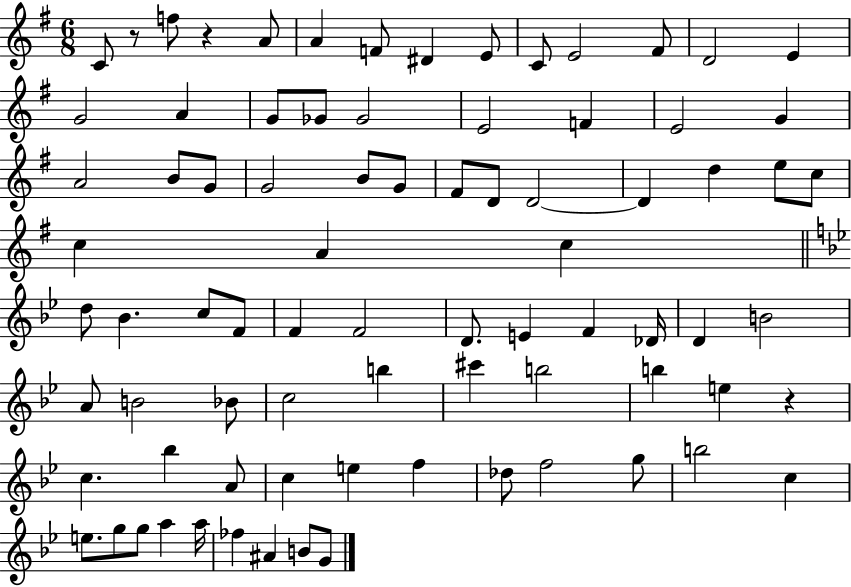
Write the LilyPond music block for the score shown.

{
  \clef treble
  \numericTimeSignature
  \time 6/8
  \key g \major
  c'8 r8 f''8 r4 a'8 | a'4 f'8 dis'4 e'8 | c'8 e'2 fis'8 | d'2 e'4 | \break g'2 a'4 | g'8 ges'8 ges'2 | e'2 f'4 | e'2 g'4 | \break a'2 b'8 g'8 | g'2 b'8 g'8 | fis'8 d'8 d'2~ | d'4 d''4 e''8 c''8 | \break c''4 a'4 c''4 | \bar "||" \break \key g \minor d''8 bes'4. c''8 f'8 | f'4 f'2 | d'8. e'4 f'4 des'16 | d'4 b'2 | \break a'8 b'2 bes'8 | c''2 b''4 | cis'''4 b''2 | b''4 e''4 r4 | \break c''4. bes''4 a'8 | c''4 e''4 f''4 | des''8 f''2 g''8 | b''2 c''4 | \break e''8. g''8 g''8 a''4 a''16 | fes''4 ais'4 b'8 g'8 | \bar "|."
}